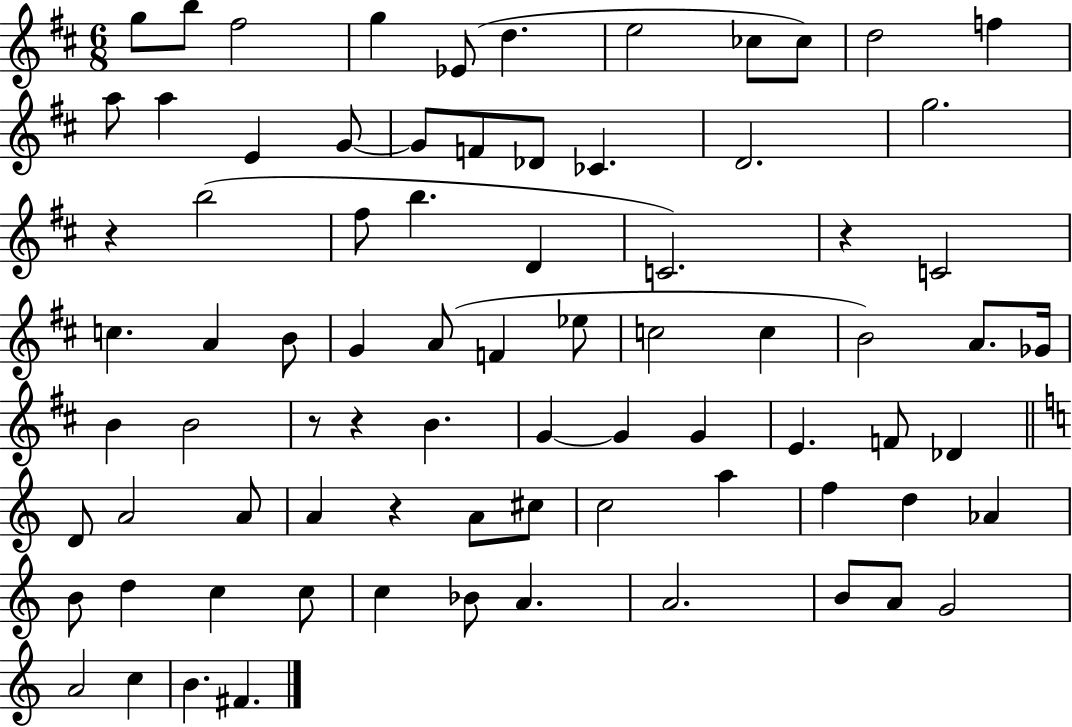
X:1
T:
M:6/8
L:1/8
K:D
g b f4 | g2 (_E d3 | e4 _c _c) | d4 =f2 |
a a2 E2 G- | G =F _D _C3 | D6 | g6 |
z2 (b4 | f b3 D2 | =C6) | z2 =C4 |
=c3 A2 B | G2 (A =F2 _e | =c4 =c2 | B4) A3/2 _G/2 |
B2 B4 | z z2 B3 | G2- G2 G2 | E3 =F _D2 ||
K:Am
D A4 A | A2 z2 A ^c | c4 a2 | f2 d2 _A2 |
B d2 c2 c | c2 _B A3 | A6 | B A G4 |
A4 c2 | B3 ^F3 |]